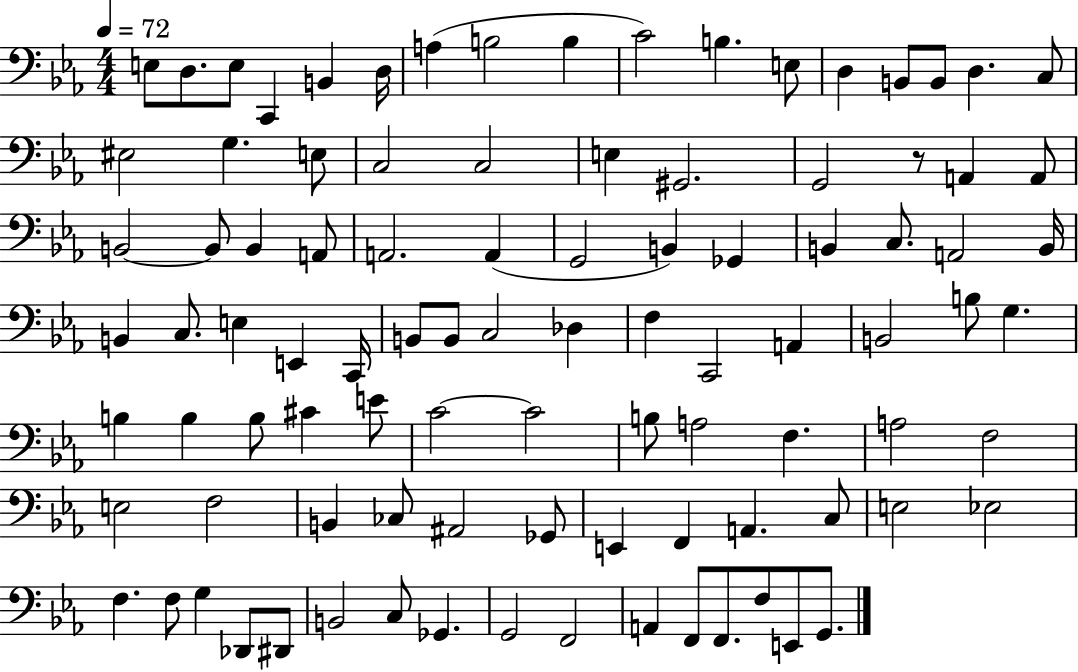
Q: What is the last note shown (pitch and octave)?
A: G2